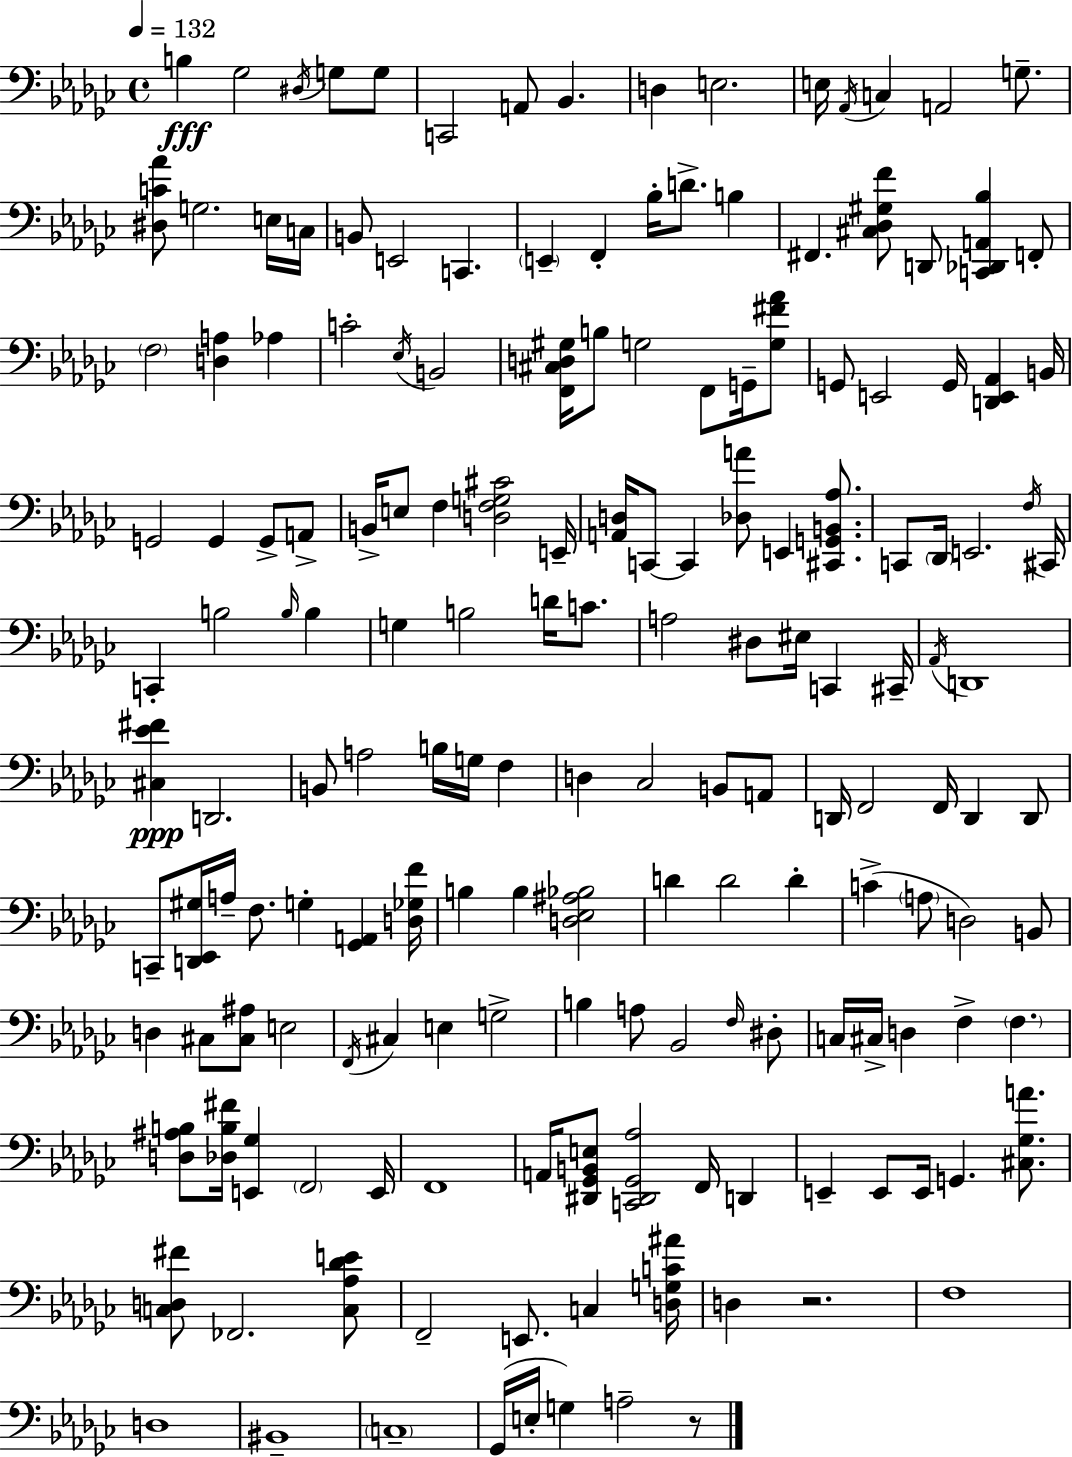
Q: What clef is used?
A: bass